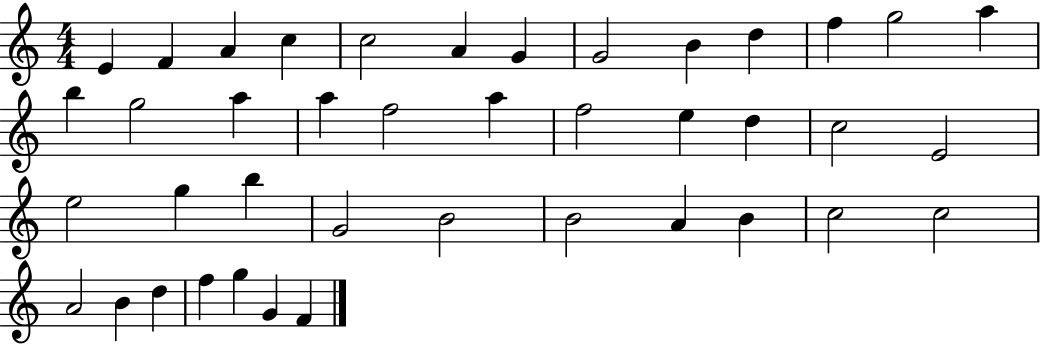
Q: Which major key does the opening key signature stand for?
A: C major